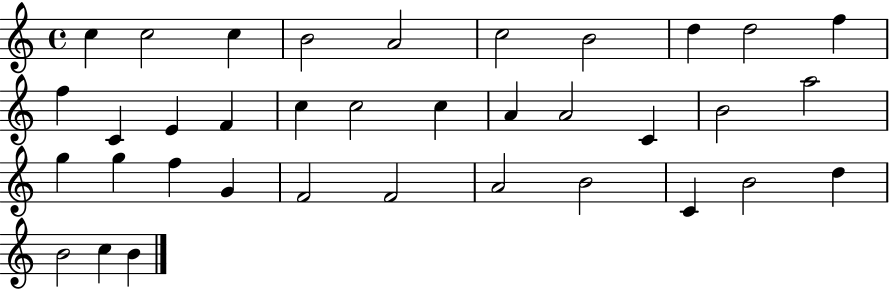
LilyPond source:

{
  \clef treble
  \time 4/4
  \defaultTimeSignature
  \key c \major
  c''4 c''2 c''4 | b'2 a'2 | c''2 b'2 | d''4 d''2 f''4 | \break f''4 c'4 e'4 f'4 | c''4 c''2 c''4 | a'4 a'2 c'4 | b'2 a''2 | \break g''4 g''4 f''4 g'4 | f'2 f'2 | a'2 b'2 | c'4 b'2 d''4 | \break b'2 c''4 b'4 | \bar "|."
}